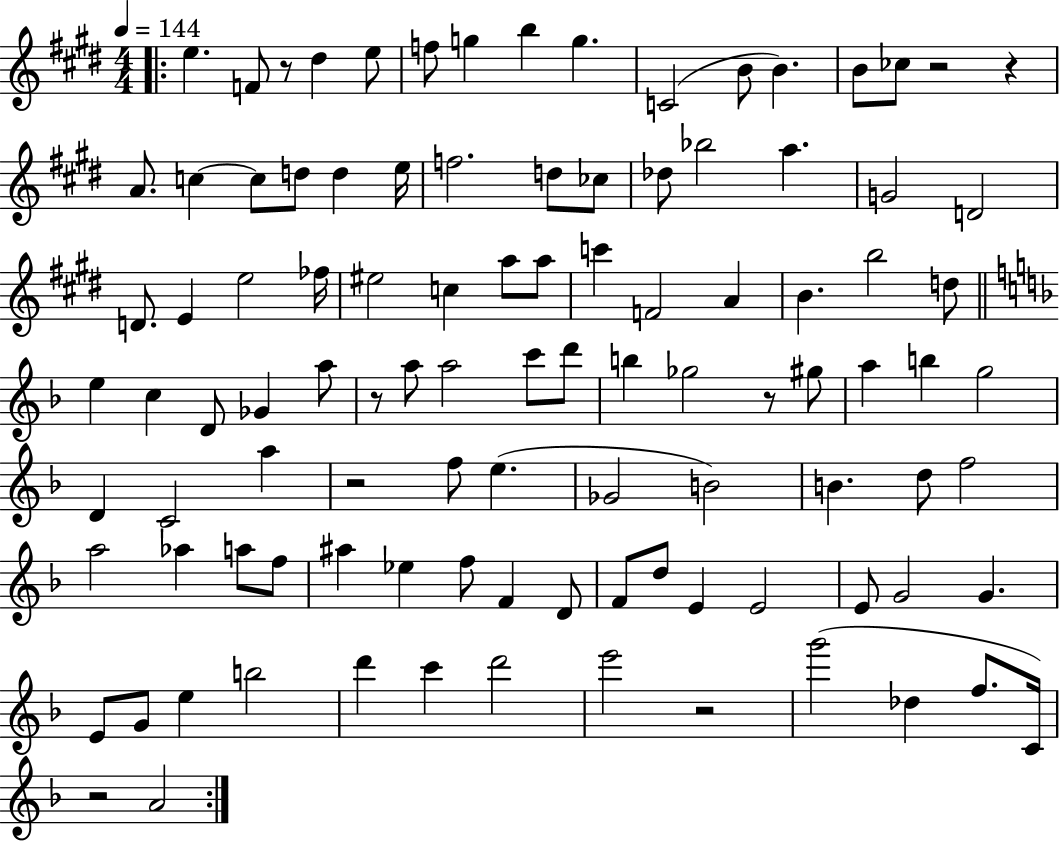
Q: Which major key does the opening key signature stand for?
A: E major